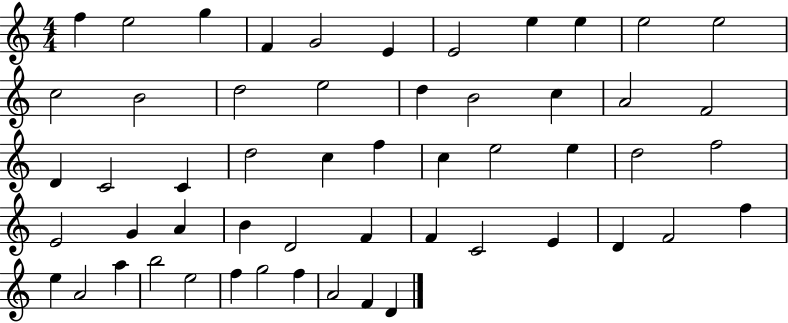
F5/q E5/h G5/q F4/q G4/h E4/q E4/h E5/q E5/q E5/h E5/h C5/h B4/h D5/h E5/h D5/q B4/h C5/q A4/h F4/h D4/q C4/h C4/q D5/h C5/q F5/q C5/q E5/h E5/q D5/h F5/h E4/h G4/q A4/q B4/q D4/h F4/q F4/q C4/h E4/q D4/q F4/h F5/q E5/q A4/h A5/q B5/h E5/h F5/q G5/h F5/q A4/h F4/q D4/q